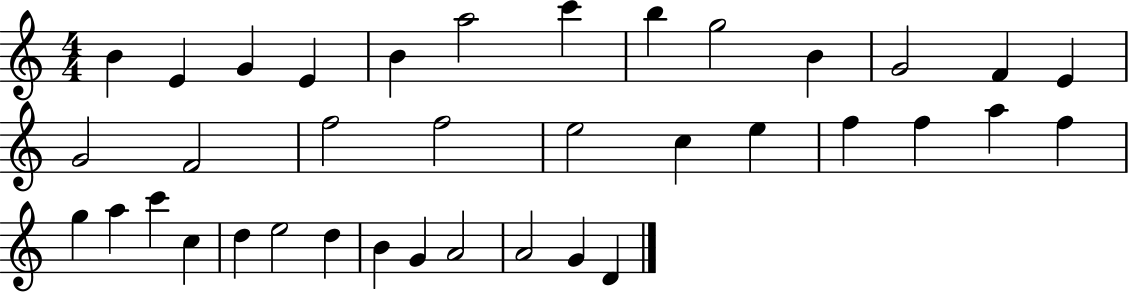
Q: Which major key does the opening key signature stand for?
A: C major